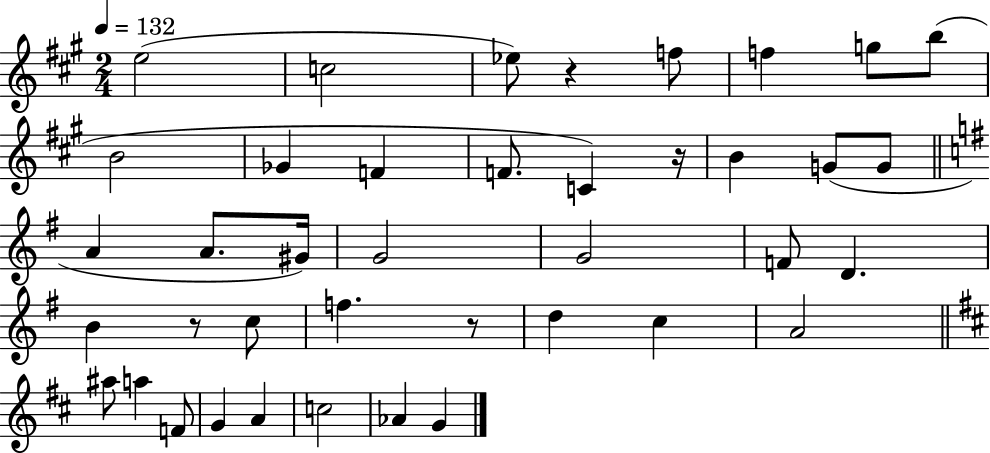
X:1
T:
M:2/4
L:1/8
Q:1/4=132
K:A
(e4 | =c4 | _e) z2 =f | =f2 =g (b |
B4 | _G2 =F2 | =F3/2 =C2) z/2 | B2 (=G =G ||
K:G
A2 A3/2 ^G/2) | G4 | G4 | =F D3 |
B2 z c | =f3 z | d2 c2 | A4 ||
K:Bm
^a =a2 =F | G2 A2 | =c4 | _A2 G2 |]